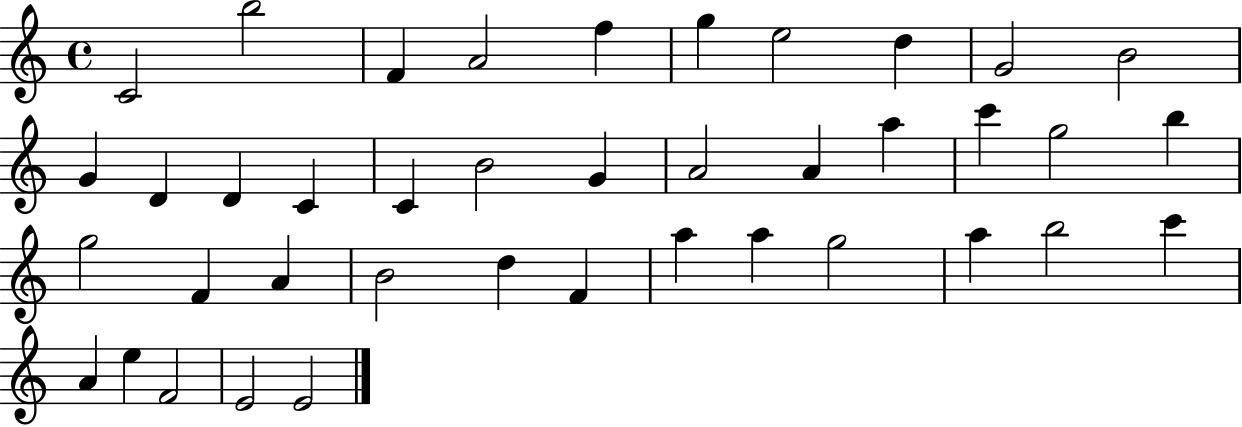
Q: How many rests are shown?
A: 0